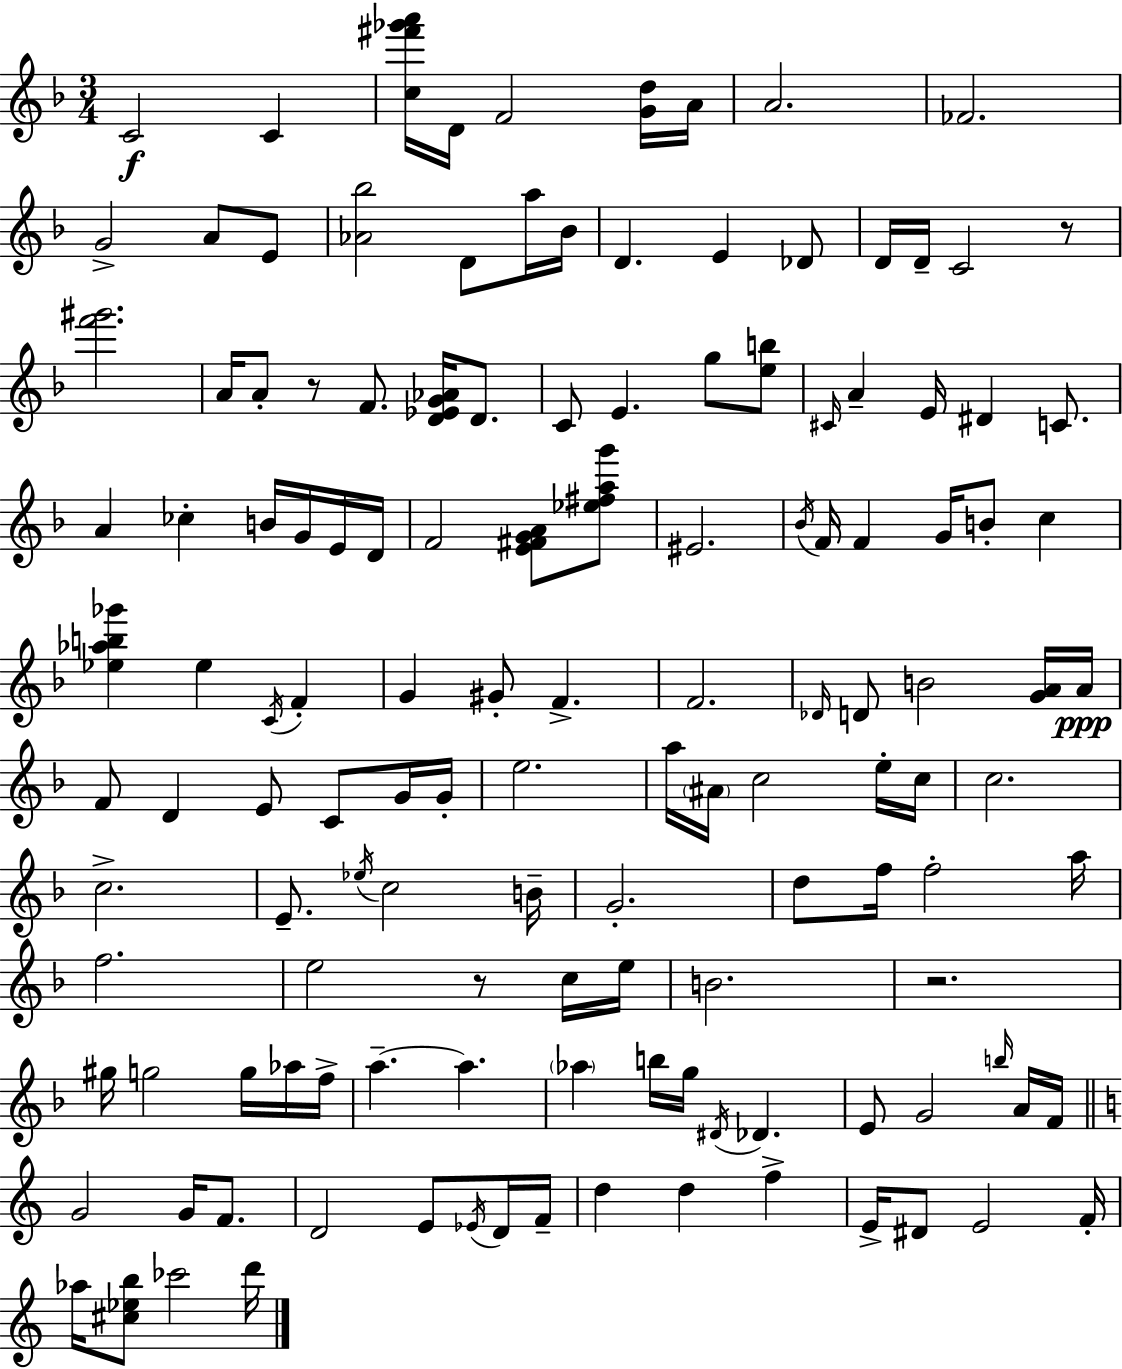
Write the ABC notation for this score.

X:1
T:
M:3/4
L:1/8
K:Dm
!f!C4 C2 | [c^f'_g'a']/2 D/2 =F4 [=Gd]/2 A/2 | A6 | _F6 |
!accent!G4 A E | [_Ab]4 D =a/2 B/2 | D3 E2 _D | D/2 !tenuto!D/2 C4 z |
[f'^g']6 | A/2 .A z F3/2 [D_EG_A]/2 D3/2 | C E3 g [e=b] | {^C/2} !tenuto!A2 E/2 ^D2 =C3/2 |
A2 ._c2 =B/2 G/2 E/2 D/2 | F4 [E^FGA] [_e^fag'] | ^E6 | {/B/2} F/2 F2 G/2 .=B c2 |
[_e_a=b_g']2 _e2 {/C/2} .F2 | G2 .^G !accent!F3 | F6 | {_D/2} =D =B4 [GA]/2 !ppp!A/2 |
F D2 E C G/2 .G/2 | e6 | a/2 ^A/2 c4 .e/2 c/2 | c6 |
!accent!c6 | !tenuto!E3/2 {/_e/2} c4 !tenuto!=B/2 | .G6 | d f/2 .f4 a/2 |
f6 | e4 z c/2 e/2 | =B6 | z6 |
^g/2 =g4 =g/2 _a/2 !accent!f/2 | !tenuto!a3- a3 | _a2 =b/2 g/2 {/^D/2} _D3 | E G4 {=b/2} A/2 F/2 ||
K:Am
G4 G/2 F3/2 | D4 E {/_E/2} D/2 !tenuto!F/2 | d2 d2 !accent!f2 | !accent!E/2 ^D E4 .F/2 |
_a/2 [^c_eb] _c'4 d'/2 |]